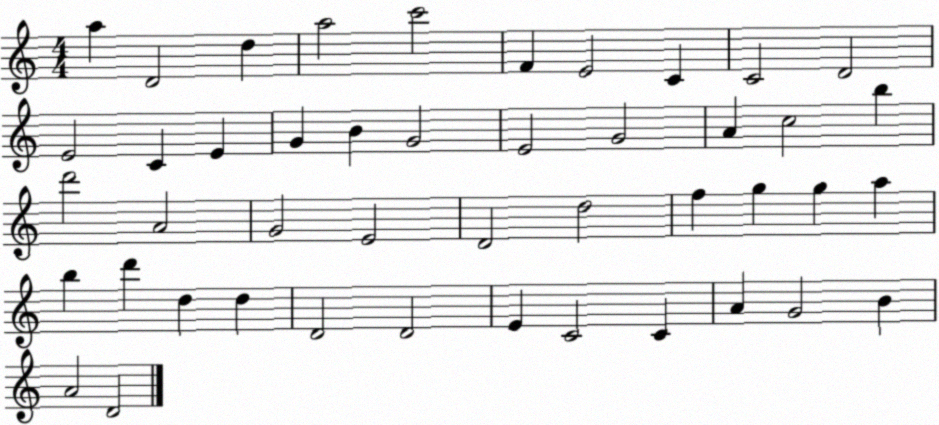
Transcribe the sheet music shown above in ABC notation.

X:1
T:
M:4/4
L:1/8
K:C
a2 D4 d2 | a4 c'4 | F2 E4 C2 | C4 D4 |
E4 C2 E2 | G2 B2 G4 | E4 G4 | A2 c4 b2 |
d'4 A4 | G4 E4 | D4 d4 | f2 g2 g2 a2 |
b2 d'2 d2 d2 | D4 D4 | E2 C4 C2 | A2 G4 B2 |
A4 D4 |]